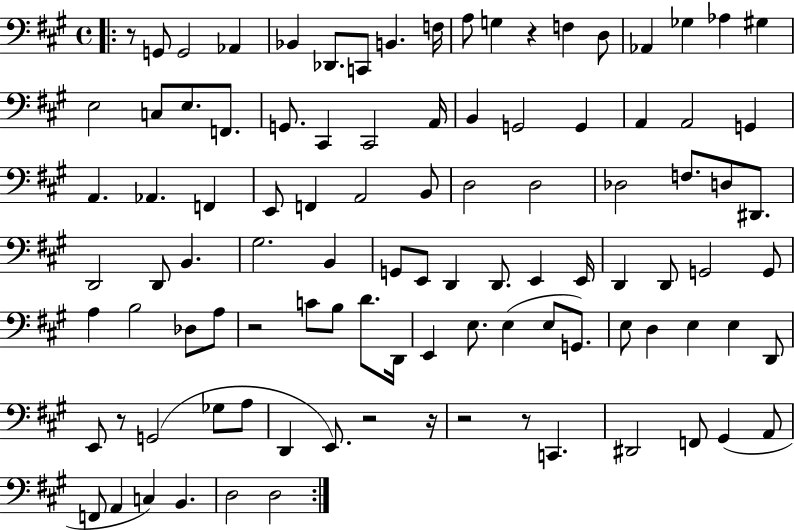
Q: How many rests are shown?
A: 8